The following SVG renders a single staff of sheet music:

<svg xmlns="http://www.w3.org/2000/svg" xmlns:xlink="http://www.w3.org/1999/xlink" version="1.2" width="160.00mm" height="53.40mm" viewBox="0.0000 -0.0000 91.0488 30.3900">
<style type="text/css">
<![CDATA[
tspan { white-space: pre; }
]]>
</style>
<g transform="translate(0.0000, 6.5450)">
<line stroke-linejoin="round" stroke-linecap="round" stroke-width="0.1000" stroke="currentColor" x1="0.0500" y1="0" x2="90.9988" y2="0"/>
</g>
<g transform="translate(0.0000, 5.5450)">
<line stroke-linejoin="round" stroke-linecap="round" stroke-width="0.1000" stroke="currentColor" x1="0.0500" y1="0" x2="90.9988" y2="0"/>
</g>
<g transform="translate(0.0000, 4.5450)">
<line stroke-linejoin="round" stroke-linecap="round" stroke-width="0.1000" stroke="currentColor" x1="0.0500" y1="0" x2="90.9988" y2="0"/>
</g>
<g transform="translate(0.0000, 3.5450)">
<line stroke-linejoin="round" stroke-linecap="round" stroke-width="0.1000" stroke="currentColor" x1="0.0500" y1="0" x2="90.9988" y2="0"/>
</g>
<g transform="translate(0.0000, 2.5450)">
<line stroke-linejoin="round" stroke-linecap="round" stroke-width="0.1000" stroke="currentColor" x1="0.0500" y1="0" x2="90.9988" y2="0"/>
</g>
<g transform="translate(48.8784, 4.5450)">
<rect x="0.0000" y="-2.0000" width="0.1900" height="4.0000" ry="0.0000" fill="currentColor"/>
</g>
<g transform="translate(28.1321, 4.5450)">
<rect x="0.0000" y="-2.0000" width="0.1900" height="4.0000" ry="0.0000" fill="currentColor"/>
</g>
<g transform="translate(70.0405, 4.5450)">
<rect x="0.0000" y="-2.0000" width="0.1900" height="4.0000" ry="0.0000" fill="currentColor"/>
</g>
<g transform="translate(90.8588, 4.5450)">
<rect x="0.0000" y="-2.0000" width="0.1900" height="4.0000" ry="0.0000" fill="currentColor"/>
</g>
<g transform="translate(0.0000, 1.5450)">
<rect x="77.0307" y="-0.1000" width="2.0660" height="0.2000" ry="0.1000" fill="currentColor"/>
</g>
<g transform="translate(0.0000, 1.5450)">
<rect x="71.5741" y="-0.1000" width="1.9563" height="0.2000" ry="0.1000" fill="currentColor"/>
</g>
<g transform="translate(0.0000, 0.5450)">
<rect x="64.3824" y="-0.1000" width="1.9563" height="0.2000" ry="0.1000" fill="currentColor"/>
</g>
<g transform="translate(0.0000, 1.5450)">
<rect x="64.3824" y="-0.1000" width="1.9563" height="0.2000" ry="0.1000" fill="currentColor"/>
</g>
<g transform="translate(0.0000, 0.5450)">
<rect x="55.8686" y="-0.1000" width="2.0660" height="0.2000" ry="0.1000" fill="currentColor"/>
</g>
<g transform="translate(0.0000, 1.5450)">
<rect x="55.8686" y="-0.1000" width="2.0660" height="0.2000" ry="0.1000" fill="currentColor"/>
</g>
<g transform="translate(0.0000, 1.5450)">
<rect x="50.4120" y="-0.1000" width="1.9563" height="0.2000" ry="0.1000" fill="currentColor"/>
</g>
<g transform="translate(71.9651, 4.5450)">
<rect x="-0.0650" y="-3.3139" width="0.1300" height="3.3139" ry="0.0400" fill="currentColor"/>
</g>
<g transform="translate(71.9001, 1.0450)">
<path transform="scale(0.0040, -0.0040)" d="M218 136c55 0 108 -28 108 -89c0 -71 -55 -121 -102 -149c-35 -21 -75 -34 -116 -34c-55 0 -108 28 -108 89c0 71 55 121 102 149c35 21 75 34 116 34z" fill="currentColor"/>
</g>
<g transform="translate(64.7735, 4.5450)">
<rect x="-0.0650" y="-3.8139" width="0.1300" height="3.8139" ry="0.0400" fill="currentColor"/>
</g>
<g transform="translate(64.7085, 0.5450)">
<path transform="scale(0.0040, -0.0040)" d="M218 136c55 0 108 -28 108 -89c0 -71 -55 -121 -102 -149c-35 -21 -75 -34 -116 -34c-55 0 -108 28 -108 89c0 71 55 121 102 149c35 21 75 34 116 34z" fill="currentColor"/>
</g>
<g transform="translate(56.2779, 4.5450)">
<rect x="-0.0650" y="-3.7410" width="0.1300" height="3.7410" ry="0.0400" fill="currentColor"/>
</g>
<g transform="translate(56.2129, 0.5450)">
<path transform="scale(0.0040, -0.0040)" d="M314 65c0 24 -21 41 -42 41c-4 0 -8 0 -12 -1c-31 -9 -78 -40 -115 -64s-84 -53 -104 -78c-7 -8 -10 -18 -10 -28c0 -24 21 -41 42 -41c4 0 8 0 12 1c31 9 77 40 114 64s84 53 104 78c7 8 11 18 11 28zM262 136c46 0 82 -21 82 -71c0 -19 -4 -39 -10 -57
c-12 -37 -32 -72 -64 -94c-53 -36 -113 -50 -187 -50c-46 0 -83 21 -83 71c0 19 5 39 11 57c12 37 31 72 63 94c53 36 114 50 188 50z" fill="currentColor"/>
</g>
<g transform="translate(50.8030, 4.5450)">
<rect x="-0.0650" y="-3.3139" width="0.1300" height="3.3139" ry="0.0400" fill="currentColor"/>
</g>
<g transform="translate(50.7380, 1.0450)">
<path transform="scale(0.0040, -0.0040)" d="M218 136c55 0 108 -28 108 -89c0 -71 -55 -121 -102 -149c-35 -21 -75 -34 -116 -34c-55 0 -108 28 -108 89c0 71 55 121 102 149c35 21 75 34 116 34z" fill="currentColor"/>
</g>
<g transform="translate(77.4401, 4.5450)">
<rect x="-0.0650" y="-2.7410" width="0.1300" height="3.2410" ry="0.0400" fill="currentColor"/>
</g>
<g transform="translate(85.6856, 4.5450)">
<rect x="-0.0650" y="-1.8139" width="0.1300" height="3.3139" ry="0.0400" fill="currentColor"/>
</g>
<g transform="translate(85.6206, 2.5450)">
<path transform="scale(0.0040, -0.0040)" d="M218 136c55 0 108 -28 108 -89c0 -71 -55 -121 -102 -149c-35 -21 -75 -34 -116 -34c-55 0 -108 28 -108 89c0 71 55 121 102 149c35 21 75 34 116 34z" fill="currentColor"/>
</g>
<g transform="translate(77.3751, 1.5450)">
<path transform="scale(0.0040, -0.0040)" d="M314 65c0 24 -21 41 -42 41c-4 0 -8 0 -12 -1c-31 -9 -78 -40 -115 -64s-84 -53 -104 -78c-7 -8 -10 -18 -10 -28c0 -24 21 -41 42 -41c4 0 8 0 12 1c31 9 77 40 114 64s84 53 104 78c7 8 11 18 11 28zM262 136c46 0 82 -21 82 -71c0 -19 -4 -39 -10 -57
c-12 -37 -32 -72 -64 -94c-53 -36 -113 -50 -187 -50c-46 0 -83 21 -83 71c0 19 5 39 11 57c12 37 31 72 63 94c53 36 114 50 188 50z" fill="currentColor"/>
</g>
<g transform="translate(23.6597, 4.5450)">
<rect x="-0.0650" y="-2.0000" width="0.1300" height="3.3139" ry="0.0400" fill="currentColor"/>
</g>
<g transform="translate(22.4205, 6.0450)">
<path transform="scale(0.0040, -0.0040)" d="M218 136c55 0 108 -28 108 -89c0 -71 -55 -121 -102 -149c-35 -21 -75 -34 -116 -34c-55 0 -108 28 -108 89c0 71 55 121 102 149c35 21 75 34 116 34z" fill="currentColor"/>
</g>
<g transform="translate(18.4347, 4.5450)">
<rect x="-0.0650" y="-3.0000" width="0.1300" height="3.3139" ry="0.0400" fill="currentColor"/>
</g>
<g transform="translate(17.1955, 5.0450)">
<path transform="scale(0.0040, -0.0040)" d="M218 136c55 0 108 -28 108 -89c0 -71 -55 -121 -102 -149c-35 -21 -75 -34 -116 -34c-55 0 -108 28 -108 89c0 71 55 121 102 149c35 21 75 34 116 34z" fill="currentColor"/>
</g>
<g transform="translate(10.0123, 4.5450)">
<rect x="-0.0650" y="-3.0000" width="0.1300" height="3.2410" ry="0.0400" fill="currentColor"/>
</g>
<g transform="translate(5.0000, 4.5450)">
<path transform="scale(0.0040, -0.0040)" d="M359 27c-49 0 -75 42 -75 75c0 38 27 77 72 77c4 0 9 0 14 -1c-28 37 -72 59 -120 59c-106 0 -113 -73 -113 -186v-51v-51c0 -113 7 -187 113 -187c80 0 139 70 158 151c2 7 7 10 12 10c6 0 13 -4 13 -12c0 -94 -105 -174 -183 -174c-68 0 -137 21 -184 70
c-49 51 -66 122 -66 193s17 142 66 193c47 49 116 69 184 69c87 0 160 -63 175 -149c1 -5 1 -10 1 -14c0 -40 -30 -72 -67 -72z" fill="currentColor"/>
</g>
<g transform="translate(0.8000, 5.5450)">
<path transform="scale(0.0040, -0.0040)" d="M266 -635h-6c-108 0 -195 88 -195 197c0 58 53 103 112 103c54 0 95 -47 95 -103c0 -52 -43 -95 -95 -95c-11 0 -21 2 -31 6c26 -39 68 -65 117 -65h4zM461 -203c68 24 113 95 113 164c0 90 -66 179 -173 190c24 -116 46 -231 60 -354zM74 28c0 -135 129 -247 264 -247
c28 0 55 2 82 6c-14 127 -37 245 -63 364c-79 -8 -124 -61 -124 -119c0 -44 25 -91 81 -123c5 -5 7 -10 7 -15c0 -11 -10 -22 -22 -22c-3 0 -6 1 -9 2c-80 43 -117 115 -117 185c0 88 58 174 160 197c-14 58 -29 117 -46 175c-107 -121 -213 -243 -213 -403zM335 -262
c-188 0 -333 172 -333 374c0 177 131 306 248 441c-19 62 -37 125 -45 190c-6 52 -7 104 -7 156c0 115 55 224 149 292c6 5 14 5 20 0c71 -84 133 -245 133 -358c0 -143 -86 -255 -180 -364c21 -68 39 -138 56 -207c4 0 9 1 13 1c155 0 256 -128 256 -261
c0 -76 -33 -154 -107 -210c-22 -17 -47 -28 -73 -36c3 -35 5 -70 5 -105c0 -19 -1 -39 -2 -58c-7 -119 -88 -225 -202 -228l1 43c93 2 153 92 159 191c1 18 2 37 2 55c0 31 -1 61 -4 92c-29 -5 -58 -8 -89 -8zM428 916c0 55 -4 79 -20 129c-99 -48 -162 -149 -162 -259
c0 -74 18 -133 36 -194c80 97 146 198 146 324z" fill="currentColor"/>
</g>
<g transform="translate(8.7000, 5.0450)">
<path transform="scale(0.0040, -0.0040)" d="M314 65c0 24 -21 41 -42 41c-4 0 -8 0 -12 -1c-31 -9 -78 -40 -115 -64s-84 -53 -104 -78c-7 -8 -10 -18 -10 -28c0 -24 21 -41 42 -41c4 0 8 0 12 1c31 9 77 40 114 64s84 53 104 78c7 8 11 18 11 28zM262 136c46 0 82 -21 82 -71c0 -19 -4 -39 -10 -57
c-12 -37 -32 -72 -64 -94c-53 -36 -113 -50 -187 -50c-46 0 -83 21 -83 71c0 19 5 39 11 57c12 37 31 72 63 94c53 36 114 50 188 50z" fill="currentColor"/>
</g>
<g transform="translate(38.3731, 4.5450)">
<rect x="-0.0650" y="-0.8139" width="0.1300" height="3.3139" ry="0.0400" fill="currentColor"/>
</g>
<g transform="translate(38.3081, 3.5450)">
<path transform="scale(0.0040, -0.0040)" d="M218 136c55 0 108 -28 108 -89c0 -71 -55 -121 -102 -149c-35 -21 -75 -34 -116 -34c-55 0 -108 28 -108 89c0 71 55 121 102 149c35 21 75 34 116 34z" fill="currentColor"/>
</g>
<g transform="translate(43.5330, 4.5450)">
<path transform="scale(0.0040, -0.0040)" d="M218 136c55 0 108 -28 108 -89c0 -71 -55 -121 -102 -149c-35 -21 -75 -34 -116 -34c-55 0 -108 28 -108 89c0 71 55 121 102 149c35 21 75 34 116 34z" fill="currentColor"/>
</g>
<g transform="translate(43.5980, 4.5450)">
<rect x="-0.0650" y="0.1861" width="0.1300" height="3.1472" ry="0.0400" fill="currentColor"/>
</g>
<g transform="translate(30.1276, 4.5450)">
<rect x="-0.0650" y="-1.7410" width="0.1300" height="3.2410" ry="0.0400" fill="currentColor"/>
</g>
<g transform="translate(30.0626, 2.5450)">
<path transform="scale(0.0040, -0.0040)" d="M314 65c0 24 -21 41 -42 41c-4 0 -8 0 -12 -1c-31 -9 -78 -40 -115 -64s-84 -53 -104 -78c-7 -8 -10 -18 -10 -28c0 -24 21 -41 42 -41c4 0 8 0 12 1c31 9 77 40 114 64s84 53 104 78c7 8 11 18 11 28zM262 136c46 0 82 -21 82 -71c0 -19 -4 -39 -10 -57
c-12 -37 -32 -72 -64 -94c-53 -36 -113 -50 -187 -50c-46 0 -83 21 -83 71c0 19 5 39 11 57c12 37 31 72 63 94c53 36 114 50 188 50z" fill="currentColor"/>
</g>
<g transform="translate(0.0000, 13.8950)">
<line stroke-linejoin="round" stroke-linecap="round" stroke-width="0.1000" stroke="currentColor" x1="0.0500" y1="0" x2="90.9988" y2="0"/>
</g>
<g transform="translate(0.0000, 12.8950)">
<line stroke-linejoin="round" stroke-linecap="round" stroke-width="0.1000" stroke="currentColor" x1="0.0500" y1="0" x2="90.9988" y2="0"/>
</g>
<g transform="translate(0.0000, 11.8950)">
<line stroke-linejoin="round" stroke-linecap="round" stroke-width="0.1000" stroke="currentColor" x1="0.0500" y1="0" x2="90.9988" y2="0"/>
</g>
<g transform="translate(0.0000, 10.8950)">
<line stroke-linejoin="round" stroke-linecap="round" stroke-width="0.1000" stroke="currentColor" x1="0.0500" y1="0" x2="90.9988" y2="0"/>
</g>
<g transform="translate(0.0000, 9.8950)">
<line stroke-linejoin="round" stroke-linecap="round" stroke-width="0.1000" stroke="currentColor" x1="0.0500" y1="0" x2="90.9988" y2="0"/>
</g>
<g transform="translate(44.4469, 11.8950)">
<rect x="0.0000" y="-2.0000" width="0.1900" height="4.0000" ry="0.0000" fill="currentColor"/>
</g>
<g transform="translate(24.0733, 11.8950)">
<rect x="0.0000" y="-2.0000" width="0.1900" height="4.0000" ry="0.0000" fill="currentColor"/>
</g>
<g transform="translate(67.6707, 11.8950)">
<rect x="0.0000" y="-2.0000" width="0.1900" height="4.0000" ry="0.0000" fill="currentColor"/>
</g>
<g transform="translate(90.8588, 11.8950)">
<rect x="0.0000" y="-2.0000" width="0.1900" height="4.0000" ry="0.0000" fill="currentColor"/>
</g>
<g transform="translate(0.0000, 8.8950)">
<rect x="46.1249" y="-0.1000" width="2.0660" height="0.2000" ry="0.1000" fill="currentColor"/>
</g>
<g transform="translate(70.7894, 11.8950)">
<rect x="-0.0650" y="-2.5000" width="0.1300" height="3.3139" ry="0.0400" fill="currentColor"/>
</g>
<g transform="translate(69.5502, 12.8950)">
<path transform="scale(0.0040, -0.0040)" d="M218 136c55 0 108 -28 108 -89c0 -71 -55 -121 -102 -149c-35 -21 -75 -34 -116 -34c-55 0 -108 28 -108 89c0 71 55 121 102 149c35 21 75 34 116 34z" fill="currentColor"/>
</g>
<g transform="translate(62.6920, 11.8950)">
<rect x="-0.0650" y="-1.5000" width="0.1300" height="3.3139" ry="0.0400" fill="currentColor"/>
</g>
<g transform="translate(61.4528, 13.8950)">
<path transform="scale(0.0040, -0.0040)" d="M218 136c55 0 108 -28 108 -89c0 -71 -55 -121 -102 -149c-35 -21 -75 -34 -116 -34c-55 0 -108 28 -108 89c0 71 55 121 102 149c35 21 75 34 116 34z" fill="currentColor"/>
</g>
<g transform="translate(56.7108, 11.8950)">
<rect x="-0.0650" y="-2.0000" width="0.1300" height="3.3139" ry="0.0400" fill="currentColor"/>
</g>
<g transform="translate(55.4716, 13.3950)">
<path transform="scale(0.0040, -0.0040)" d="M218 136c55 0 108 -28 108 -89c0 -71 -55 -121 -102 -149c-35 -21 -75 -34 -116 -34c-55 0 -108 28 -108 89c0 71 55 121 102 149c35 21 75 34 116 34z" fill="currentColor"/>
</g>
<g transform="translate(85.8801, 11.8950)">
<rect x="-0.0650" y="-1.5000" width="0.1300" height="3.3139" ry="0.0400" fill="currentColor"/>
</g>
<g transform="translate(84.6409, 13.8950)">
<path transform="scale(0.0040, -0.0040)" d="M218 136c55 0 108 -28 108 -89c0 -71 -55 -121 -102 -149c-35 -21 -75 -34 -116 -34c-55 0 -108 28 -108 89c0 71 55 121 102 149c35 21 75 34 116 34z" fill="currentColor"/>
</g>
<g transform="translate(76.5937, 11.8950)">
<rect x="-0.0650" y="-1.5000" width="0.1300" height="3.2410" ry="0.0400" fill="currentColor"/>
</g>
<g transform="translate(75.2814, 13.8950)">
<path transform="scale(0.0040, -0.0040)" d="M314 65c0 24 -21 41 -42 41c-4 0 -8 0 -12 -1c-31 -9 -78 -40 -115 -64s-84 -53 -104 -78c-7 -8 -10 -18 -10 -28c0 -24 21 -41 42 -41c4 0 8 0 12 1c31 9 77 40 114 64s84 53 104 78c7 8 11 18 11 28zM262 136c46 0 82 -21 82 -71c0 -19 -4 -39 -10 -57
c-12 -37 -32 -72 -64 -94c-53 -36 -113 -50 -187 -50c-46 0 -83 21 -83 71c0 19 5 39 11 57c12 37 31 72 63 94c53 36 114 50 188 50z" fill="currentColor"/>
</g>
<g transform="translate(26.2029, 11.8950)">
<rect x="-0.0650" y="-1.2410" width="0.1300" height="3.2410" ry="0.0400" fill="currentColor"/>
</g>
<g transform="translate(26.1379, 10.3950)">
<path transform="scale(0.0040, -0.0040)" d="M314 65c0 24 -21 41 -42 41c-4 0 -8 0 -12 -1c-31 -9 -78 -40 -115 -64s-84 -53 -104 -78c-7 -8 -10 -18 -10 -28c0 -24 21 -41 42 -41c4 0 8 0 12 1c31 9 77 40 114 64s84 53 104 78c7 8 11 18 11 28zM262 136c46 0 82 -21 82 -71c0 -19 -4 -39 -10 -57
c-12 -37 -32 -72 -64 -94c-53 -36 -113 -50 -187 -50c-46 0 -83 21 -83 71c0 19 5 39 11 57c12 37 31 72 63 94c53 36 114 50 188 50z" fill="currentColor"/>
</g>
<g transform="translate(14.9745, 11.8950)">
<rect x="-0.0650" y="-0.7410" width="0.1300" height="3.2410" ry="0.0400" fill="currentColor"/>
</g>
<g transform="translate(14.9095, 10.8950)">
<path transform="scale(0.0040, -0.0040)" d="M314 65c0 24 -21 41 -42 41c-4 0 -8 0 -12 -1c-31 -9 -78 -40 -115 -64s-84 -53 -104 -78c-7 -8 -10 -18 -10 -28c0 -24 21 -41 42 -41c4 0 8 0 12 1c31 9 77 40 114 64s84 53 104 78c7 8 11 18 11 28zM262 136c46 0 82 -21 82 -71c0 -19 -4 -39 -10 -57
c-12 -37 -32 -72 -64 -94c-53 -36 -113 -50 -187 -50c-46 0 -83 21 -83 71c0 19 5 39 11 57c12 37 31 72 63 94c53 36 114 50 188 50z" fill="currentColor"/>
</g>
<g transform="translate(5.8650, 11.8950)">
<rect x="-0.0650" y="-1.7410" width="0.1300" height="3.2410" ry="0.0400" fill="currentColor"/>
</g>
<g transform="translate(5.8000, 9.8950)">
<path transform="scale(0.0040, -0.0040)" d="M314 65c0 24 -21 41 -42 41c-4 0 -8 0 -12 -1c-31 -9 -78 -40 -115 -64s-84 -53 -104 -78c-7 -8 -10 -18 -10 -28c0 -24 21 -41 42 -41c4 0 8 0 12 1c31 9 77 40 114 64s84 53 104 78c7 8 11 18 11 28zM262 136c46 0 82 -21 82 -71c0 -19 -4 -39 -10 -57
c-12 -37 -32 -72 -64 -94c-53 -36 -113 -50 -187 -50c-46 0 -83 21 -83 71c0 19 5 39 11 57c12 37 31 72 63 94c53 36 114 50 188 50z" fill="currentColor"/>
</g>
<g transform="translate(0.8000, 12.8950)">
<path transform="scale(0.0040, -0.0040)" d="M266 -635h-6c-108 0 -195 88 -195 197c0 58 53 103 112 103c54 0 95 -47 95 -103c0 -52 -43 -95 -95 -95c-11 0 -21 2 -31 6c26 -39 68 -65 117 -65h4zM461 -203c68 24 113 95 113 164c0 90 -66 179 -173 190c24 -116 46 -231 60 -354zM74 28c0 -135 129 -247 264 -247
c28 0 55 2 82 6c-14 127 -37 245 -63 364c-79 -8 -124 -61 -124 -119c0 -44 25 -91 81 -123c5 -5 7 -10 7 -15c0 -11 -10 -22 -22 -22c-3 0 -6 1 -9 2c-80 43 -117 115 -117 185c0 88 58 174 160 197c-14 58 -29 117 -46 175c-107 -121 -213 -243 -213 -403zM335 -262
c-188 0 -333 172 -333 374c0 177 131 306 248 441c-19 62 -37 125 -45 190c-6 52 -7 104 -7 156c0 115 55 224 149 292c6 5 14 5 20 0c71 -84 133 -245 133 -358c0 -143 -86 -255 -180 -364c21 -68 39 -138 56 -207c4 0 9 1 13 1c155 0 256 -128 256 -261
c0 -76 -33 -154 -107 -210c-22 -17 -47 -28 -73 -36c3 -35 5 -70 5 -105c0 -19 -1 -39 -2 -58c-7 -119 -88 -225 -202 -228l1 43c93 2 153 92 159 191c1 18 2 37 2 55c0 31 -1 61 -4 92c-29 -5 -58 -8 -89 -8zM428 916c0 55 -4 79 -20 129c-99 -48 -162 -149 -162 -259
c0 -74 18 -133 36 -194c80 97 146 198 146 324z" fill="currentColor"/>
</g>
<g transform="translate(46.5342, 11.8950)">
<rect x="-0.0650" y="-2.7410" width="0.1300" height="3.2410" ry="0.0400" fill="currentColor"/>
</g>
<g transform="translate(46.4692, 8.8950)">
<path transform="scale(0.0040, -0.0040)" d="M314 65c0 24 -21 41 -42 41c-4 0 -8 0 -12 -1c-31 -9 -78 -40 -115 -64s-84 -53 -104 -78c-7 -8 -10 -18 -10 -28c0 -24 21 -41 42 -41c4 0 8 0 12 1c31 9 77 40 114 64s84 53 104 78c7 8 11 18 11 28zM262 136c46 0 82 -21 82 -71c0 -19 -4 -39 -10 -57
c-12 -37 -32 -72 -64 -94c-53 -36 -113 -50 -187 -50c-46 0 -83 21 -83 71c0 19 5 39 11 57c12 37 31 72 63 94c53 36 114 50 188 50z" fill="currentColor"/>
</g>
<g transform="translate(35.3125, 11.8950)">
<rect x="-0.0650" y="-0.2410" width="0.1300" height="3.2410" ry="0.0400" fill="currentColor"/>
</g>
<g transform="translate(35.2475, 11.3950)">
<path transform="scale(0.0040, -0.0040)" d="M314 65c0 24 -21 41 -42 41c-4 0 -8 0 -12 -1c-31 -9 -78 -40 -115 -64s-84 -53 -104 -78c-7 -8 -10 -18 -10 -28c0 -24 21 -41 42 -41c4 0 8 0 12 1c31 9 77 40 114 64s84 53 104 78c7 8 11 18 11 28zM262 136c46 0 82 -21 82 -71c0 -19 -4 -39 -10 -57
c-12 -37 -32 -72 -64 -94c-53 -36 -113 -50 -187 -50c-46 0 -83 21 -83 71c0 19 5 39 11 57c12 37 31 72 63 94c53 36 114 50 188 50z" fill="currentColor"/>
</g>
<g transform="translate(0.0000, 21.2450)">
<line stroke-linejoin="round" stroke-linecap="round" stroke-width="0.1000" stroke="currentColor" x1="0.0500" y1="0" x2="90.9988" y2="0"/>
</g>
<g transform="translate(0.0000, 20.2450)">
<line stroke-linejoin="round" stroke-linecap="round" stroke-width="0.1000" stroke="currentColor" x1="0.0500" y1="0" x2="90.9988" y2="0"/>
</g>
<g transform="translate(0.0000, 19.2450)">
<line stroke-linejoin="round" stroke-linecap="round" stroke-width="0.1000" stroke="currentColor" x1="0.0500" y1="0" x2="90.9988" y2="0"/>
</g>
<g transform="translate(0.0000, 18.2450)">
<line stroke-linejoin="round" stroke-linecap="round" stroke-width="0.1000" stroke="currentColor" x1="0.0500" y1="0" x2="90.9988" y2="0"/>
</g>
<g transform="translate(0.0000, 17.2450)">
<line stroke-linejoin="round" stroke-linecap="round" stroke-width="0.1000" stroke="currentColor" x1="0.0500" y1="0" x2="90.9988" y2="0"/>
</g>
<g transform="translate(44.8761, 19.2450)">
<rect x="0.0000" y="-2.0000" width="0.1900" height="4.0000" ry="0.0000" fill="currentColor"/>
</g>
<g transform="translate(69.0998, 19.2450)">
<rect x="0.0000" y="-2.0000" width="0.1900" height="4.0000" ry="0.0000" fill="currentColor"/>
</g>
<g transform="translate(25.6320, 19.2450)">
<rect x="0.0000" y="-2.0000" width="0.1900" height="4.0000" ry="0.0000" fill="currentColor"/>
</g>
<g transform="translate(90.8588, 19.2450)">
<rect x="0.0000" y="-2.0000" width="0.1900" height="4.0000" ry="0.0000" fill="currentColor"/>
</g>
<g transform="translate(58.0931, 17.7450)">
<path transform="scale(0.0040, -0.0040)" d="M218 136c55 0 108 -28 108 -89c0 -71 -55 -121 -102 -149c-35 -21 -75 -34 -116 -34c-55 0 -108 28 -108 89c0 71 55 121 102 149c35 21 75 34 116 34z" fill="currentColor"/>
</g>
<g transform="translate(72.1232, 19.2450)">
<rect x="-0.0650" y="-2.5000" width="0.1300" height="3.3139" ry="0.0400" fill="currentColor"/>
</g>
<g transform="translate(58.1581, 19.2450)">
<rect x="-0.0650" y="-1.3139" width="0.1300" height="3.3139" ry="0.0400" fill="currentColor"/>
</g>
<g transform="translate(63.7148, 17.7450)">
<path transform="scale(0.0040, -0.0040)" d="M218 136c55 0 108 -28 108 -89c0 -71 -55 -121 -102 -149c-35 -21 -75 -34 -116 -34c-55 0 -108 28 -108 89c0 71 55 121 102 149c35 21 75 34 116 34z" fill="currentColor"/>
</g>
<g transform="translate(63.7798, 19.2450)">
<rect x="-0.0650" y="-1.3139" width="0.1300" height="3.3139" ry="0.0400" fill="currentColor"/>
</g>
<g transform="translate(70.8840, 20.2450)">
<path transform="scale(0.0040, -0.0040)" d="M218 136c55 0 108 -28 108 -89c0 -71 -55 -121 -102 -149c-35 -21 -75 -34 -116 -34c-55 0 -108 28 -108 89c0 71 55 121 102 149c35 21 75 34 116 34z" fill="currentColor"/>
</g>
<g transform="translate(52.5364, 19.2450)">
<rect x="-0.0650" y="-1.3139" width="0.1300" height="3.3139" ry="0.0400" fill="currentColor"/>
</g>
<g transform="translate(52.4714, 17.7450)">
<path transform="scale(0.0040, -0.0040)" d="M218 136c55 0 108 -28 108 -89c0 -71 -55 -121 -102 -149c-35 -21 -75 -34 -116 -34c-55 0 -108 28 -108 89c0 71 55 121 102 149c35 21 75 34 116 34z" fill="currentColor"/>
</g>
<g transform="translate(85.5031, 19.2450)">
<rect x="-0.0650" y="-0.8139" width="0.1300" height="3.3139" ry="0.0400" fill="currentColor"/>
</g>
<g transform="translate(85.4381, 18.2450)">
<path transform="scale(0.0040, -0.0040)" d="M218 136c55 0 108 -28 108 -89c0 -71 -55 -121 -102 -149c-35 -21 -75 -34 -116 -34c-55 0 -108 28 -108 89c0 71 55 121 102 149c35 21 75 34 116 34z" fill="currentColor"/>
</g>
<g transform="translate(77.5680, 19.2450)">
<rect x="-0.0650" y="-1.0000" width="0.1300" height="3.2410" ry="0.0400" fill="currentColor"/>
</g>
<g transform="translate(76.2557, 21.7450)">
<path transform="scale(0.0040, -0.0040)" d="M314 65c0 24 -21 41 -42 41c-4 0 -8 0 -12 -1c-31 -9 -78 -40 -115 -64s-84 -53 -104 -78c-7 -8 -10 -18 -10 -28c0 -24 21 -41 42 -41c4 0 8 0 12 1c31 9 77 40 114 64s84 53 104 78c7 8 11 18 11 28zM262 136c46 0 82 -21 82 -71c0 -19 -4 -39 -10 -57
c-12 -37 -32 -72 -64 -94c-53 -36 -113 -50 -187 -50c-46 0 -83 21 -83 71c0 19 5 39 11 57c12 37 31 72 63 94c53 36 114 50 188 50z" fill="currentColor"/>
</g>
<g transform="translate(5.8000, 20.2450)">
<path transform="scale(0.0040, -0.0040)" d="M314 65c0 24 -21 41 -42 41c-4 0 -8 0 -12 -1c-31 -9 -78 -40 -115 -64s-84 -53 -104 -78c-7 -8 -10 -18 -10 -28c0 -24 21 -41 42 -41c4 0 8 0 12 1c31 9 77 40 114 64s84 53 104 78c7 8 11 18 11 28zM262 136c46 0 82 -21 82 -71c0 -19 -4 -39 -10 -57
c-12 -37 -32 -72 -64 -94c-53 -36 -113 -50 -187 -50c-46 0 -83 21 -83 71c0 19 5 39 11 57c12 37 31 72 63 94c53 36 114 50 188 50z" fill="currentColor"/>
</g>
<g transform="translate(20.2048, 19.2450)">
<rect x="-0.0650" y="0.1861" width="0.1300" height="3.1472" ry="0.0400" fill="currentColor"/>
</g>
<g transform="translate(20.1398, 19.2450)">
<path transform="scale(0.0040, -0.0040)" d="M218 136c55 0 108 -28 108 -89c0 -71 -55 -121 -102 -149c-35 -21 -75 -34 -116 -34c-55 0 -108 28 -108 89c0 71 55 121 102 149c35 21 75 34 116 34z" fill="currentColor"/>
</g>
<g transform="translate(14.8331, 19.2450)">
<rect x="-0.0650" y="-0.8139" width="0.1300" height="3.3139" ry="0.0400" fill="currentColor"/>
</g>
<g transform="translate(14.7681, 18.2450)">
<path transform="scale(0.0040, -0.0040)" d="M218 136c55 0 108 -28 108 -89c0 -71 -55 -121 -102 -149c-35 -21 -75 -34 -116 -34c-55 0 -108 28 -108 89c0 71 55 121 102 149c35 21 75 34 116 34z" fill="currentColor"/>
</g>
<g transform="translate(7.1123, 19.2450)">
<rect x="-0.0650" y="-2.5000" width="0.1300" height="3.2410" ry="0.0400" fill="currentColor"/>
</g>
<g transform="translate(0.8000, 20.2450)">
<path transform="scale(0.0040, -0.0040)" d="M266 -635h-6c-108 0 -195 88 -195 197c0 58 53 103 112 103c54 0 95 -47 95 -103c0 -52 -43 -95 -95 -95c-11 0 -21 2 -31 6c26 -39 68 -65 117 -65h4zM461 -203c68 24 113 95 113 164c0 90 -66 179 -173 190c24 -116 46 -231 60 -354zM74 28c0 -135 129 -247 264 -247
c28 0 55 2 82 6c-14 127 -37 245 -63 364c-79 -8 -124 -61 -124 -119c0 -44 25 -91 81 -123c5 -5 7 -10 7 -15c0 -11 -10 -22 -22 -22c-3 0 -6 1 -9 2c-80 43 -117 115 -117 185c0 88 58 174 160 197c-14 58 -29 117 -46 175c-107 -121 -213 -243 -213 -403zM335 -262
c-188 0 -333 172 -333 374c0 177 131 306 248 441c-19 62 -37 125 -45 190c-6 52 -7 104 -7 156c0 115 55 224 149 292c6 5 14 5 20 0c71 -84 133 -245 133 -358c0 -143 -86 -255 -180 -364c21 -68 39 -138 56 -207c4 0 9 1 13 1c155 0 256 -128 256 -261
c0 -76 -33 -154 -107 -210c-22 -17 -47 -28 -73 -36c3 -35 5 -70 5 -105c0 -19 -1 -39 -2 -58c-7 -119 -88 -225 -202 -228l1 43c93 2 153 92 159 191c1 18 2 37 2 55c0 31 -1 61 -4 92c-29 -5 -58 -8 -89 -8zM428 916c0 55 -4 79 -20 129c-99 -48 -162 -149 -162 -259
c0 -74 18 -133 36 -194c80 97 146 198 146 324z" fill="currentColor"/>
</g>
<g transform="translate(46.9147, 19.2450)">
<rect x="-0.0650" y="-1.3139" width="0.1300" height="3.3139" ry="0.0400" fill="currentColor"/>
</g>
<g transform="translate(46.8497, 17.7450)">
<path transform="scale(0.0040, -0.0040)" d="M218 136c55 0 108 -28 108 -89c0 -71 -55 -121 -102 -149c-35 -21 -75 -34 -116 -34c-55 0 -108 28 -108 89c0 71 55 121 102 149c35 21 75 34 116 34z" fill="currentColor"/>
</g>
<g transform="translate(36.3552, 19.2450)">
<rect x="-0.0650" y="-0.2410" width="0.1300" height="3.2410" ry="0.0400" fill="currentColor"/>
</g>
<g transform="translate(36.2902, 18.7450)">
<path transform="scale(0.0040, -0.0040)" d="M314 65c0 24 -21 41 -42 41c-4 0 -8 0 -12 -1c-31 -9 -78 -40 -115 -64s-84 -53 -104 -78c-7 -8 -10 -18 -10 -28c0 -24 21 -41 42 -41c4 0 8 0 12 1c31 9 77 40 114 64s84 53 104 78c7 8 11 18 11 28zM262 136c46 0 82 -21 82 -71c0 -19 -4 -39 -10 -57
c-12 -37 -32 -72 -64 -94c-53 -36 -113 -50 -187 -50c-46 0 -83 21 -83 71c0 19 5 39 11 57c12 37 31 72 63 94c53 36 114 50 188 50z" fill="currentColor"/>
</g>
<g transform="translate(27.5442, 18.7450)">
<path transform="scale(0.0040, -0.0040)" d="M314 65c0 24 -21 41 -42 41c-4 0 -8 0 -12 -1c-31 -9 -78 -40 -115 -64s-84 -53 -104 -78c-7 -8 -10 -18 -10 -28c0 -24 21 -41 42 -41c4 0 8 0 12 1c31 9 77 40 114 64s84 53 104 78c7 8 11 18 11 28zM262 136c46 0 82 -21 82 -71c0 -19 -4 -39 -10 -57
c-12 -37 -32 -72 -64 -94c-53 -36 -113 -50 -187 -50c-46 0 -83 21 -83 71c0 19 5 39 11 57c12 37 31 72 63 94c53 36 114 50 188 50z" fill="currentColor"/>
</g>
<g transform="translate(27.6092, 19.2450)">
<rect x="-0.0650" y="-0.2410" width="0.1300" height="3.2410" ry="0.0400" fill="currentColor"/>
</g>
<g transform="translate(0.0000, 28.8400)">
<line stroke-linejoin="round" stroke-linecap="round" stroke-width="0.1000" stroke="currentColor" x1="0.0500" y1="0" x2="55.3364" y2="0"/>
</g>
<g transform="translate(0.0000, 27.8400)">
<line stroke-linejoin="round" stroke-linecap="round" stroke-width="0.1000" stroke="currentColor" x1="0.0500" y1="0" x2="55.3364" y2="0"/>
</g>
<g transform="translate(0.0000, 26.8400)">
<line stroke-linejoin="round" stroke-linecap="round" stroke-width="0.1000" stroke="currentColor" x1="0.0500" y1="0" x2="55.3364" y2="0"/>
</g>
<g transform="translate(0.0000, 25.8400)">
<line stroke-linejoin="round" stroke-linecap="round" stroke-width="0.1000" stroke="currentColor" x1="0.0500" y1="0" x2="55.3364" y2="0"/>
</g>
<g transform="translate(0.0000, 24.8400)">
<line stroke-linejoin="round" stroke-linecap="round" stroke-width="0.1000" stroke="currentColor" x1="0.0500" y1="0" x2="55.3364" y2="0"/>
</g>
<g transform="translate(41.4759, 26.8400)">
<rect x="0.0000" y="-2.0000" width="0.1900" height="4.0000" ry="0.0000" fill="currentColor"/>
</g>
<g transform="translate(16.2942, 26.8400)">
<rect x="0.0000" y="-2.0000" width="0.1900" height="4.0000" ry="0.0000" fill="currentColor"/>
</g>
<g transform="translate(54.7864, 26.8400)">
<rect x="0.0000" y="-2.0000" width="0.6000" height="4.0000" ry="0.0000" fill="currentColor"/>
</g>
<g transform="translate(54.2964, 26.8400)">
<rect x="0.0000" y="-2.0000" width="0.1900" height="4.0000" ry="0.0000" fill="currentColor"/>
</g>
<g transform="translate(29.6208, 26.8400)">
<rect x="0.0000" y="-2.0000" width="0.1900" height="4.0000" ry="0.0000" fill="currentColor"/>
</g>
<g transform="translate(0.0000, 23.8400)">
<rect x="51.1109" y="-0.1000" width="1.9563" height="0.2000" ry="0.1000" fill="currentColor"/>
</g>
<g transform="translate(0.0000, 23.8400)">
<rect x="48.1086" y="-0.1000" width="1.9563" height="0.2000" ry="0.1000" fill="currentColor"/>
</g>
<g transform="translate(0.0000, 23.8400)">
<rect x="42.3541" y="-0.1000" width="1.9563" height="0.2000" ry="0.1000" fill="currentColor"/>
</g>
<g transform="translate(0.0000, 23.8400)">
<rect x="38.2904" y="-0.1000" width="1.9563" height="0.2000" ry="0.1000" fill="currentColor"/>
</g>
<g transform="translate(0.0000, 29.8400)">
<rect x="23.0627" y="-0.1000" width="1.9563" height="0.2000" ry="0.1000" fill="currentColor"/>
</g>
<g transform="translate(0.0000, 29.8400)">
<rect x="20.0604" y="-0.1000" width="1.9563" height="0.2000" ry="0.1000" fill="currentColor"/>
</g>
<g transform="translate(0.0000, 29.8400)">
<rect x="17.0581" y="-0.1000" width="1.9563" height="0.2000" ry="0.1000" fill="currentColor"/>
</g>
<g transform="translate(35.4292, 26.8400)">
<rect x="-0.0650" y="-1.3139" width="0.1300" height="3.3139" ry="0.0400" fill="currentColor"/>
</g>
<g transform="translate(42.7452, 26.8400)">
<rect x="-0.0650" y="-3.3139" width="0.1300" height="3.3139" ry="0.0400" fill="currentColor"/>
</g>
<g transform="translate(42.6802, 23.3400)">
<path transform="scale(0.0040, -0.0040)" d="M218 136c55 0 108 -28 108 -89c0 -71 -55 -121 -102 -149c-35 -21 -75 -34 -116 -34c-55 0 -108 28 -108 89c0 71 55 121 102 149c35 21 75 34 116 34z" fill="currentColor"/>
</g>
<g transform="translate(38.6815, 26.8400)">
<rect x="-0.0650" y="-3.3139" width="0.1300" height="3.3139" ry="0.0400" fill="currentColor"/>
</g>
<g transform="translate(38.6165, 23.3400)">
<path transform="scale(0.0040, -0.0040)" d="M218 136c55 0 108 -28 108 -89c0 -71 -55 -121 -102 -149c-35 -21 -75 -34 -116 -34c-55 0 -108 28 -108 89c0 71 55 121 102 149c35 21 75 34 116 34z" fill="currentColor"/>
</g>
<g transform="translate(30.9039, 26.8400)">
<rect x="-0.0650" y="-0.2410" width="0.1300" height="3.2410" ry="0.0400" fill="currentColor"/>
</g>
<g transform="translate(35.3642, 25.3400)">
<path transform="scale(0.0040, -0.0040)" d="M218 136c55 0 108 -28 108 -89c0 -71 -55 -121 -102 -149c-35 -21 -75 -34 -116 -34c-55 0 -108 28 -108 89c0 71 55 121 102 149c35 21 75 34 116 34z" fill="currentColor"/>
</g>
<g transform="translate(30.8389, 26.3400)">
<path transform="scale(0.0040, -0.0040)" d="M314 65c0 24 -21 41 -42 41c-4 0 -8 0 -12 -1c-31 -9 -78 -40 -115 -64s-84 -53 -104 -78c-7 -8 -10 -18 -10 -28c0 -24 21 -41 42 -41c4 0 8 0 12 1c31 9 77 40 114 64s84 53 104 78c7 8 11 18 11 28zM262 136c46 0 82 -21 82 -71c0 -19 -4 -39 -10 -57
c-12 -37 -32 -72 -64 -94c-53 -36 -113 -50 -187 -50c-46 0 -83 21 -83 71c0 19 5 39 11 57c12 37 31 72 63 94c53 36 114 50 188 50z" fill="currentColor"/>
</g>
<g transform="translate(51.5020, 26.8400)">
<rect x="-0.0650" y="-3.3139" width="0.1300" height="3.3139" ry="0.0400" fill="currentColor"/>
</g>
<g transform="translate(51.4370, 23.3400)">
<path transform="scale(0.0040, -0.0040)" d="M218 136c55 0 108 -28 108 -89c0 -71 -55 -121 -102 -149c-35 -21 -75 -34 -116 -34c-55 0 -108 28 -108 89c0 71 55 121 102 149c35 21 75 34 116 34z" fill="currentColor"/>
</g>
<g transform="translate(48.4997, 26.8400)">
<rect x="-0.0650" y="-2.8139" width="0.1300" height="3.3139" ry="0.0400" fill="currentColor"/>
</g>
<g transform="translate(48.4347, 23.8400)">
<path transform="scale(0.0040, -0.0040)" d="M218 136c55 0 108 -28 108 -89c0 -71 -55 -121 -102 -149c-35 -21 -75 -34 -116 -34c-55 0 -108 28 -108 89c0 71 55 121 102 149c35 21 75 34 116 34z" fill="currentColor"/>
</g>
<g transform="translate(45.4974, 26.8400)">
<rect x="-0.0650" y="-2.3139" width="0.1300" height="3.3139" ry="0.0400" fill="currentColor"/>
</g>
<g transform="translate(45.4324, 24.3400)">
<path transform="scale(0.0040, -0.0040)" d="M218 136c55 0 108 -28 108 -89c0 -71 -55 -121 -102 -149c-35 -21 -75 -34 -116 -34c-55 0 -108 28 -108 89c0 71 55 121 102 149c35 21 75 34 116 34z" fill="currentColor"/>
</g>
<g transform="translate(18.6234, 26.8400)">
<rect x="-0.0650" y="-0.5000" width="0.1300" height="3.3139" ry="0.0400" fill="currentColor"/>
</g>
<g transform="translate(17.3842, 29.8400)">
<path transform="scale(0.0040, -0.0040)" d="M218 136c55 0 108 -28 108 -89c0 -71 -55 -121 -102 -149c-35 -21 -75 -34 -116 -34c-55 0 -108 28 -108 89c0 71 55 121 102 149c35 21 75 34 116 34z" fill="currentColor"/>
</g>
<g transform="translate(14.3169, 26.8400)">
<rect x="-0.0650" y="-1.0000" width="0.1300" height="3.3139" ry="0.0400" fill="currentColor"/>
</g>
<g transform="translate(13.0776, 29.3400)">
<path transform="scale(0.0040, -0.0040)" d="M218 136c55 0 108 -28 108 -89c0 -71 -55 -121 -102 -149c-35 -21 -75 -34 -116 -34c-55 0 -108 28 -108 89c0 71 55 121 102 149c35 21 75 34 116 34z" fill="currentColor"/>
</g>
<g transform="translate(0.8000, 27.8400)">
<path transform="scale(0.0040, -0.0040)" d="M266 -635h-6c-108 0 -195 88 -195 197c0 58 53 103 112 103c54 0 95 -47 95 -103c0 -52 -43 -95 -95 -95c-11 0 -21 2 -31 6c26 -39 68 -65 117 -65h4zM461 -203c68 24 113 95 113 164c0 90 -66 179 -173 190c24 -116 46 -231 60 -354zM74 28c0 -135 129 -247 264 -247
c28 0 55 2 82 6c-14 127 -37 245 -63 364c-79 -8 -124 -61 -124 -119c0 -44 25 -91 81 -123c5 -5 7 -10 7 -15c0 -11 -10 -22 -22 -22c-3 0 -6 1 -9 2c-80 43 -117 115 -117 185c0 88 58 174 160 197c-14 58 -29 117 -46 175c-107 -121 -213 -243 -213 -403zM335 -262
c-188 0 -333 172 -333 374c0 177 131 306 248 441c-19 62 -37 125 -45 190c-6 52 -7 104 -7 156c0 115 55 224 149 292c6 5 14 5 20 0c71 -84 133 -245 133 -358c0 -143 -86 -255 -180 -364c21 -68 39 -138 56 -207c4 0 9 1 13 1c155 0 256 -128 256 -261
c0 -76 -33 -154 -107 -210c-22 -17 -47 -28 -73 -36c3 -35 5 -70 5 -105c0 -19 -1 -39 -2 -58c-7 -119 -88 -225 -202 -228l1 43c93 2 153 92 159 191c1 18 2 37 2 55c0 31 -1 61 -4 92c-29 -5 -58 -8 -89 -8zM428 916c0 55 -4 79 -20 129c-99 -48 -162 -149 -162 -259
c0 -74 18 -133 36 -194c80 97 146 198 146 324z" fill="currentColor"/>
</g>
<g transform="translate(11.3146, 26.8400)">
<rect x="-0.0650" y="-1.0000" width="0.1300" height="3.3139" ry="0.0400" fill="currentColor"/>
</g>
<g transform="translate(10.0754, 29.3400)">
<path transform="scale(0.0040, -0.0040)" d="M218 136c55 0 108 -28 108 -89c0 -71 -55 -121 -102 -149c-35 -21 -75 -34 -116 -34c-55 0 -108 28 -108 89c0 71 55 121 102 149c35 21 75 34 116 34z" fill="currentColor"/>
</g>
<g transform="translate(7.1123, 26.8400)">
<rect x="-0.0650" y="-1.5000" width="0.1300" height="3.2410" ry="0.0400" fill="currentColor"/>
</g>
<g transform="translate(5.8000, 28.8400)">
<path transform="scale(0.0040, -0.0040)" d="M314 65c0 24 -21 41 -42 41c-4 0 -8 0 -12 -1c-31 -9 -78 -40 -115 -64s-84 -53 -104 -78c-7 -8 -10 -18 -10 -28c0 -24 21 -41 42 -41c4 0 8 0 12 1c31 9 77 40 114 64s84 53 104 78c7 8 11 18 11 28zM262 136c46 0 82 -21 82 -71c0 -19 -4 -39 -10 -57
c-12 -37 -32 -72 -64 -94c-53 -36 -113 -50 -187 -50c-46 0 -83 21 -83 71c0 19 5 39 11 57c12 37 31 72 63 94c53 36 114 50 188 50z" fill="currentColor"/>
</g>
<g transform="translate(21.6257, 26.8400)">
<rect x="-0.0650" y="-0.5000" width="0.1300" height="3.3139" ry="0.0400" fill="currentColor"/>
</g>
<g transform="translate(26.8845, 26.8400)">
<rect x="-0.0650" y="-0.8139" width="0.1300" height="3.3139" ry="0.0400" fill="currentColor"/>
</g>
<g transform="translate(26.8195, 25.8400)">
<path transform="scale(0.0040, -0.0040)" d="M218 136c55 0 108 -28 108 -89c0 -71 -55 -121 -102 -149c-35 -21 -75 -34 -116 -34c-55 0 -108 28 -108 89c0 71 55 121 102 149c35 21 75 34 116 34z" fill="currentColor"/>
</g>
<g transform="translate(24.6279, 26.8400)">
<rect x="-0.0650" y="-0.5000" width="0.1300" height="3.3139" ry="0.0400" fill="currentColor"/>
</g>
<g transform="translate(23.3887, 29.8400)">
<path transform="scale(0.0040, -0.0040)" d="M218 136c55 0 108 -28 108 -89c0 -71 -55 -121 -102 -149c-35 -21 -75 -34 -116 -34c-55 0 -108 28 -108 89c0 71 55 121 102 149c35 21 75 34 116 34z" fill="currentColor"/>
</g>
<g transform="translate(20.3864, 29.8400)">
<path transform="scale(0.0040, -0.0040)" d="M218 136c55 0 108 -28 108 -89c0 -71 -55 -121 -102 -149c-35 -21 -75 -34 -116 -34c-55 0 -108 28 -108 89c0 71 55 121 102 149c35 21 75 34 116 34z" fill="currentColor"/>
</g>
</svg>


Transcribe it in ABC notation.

X:1
T:
M:C
L:1/8
K:C
A4 A2 F2 | f4 d2 B2 | b2 c'4 c'2 | b2 a4 f2 |
f4 d4 | e4 c4 | a4 F2 E2 | G2 E4 E2 |
G4 d2 B2 | c4 c4 | e2 e2 e2 e2 | G2 D4 d2 |
E4 D2 D2 | C2 C2 C2 d2 | c4 e2 b2 | b2 g2 a2 b2 |]